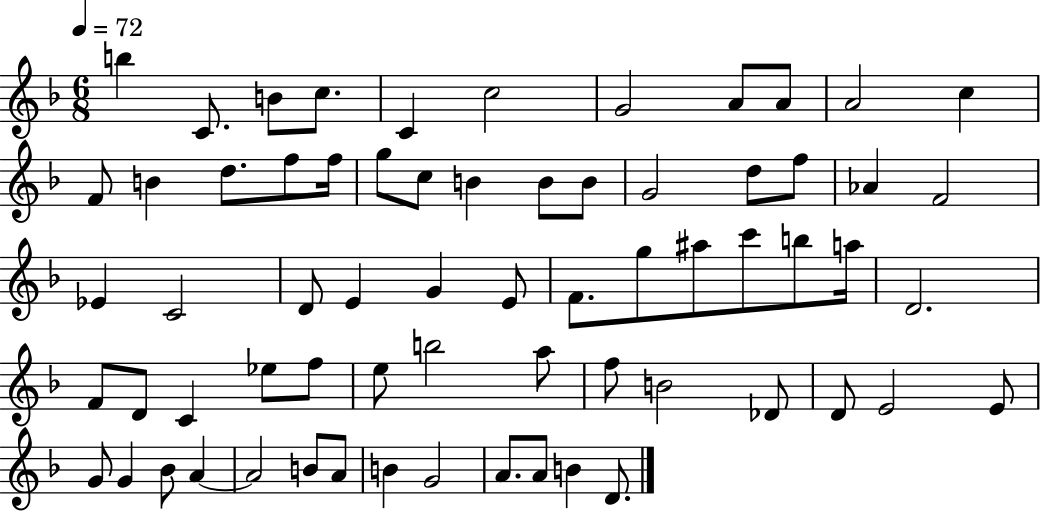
B5/q C4/e. B4/e C5/e. C4/q C5/h G4/h A4/e A4/e A4/h C5/q F4/e B4/q D5/e. F5/e F5/s G5/e C5/e B4/q B4/e B4/e G4/h D5/e F5/e Ab4/q F4/h Eb4/q C4/h D4/e E4/q G4/q E4/e F4/e. G5/e A#5/e C6/e B5/e A5/s D4/h. F4/e D4/e C4/q Eb5/e F5/e E5/e B5/h A5/e F5/e B4/h Db4/e D4/e E4/h E4/e G4/e G4/q Bb4/e A4/q A4/h B4/e A4/e B4/q G4/h A4/e. A4/e B4/q D4/e.